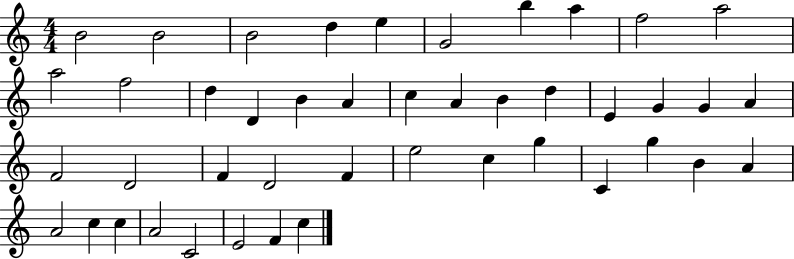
{
  \clef treble
  \numericTimeSignature
  \time 4/4
  \key c \major
  b'2 b'2 | b'2 d''4 e''4 | g'2 b''4 a''4 | f''2 a''2 | \break a''2 f''2 | d''4 d'4 b'4 a'4 | c''4 a'4 b'4 d''4 | e'4 g'4 g'4 a'4 | \break f'2 d'2 | f'4 d'2 f'4 | e''2 c''4 g''4 | c'4 g''4 b'4 a'4 | \break a'2 c''4 c''4 | a'2 c'2 | e'2 f'4 c''4 | \bar "|."
}